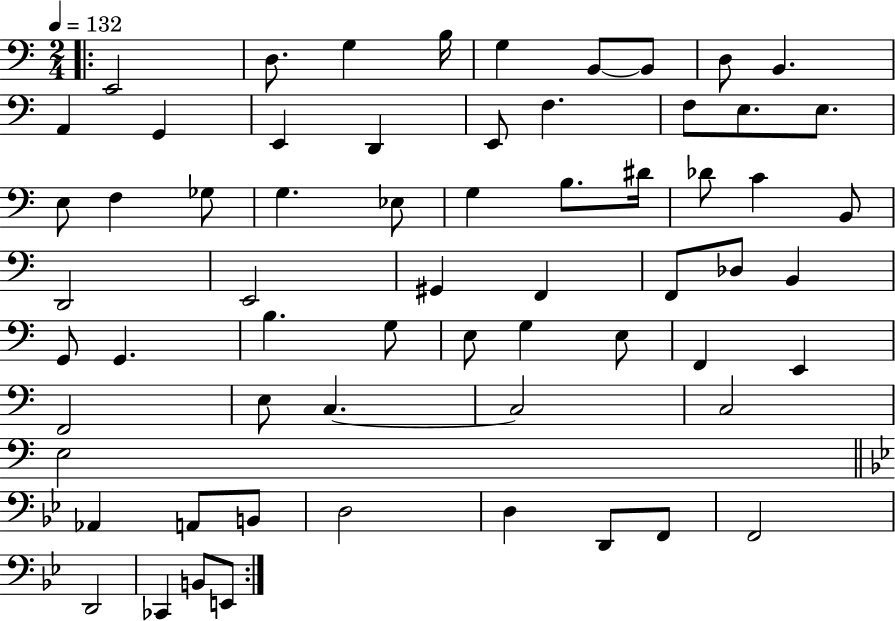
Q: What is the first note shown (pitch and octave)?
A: E2